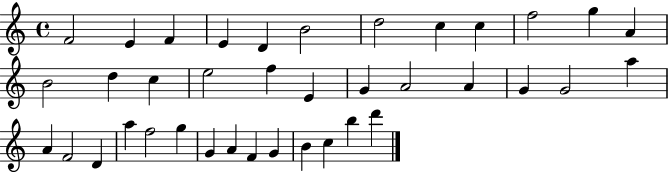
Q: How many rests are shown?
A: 0